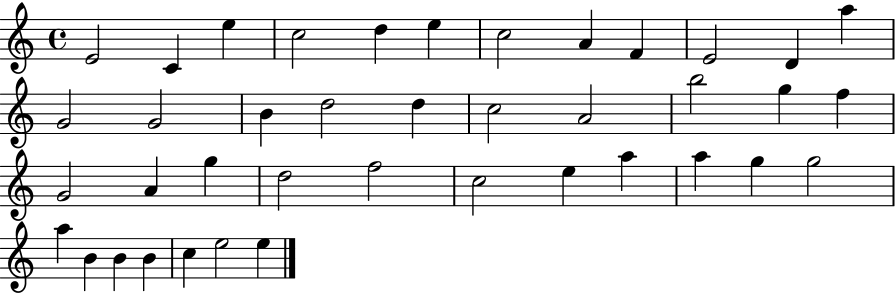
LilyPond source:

{
  \clef treble
  \time 4/4
  \defaultTimeSignature
  \key c \major
  e'2 c'4 e''4 | c''2 d''4 e''4 | c''2 a'4 f'4 | e'2 d'4 a''4 | \break g'2 g'2 | b'4 d''2 d''4 | c''2 a'2 | b''2 g''4 f''4 | \break g'2 a'4 g''4 | d''2 f''2 | c''2 e''4 a''4 | a''4 g''4 g''2 | \break a''4 b'4 b'4 b'4 | c''4 e''2 e''4 | \bar "|."
}